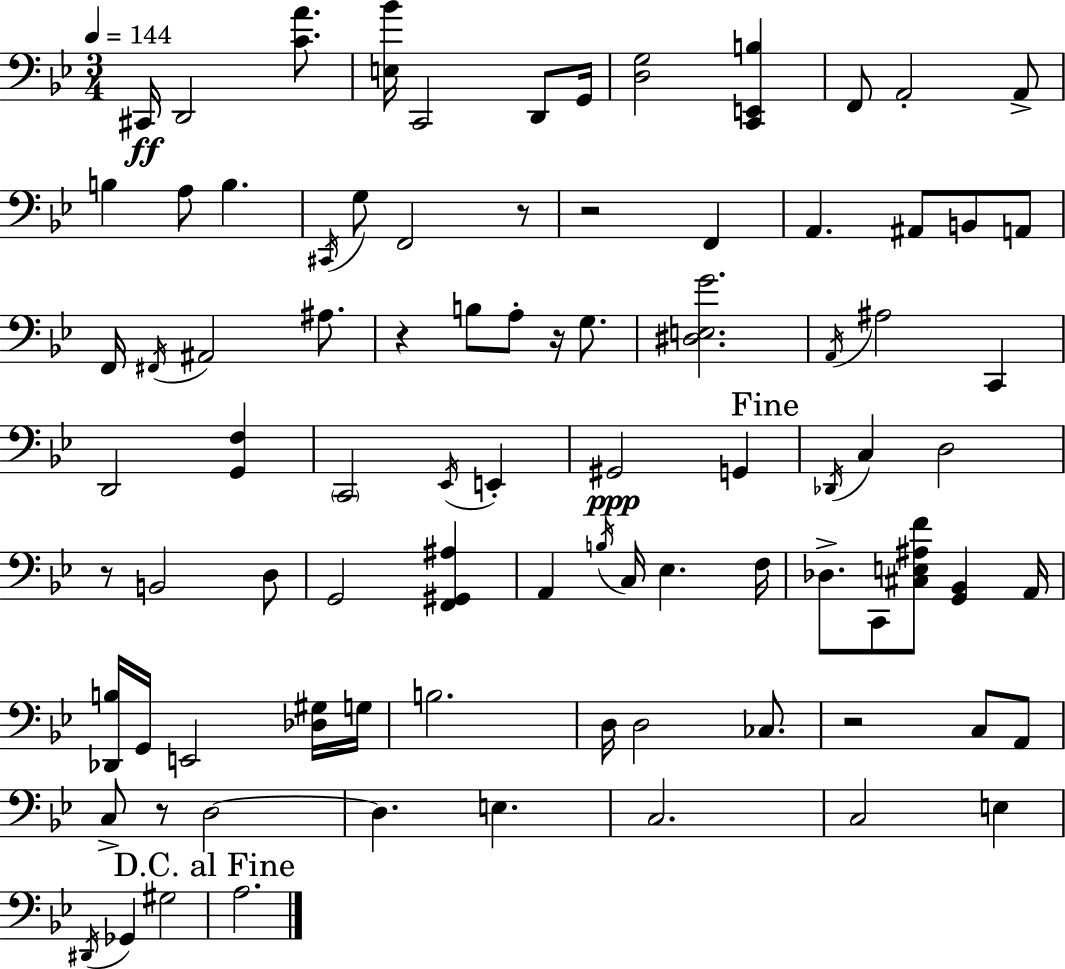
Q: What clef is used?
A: bass